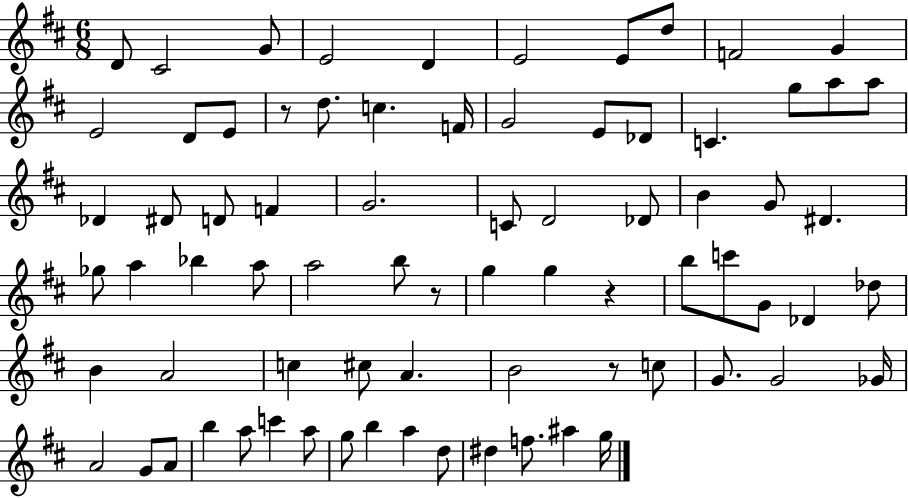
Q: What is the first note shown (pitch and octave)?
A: D4